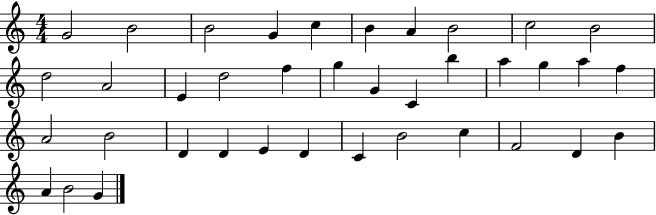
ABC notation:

X:1
T:
M:4/4
L:1/8
K:C
G4 B4 | B4 G2 c2 | B2 A2 B4 | c4 B4 |
d4 A4 | E2 d4 f2 | g2 G2 C2 b2 | a2 g2 a2 f2 |
A4 B4 | D2 D2 E2 D2 | C2 B4 c2 | F4 D2 B2 |
A2 B4 G2 |]